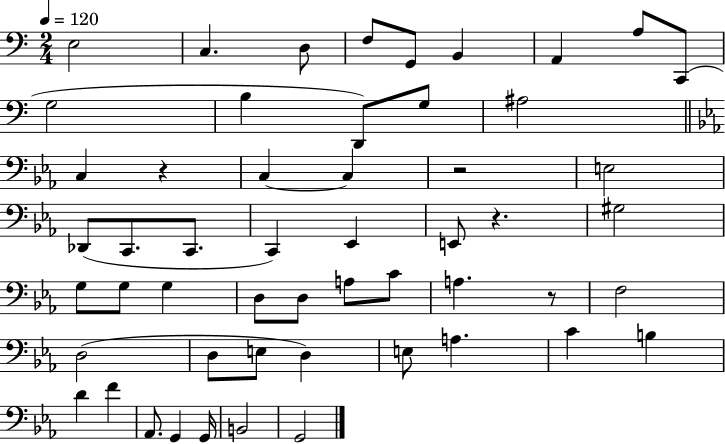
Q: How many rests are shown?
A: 4